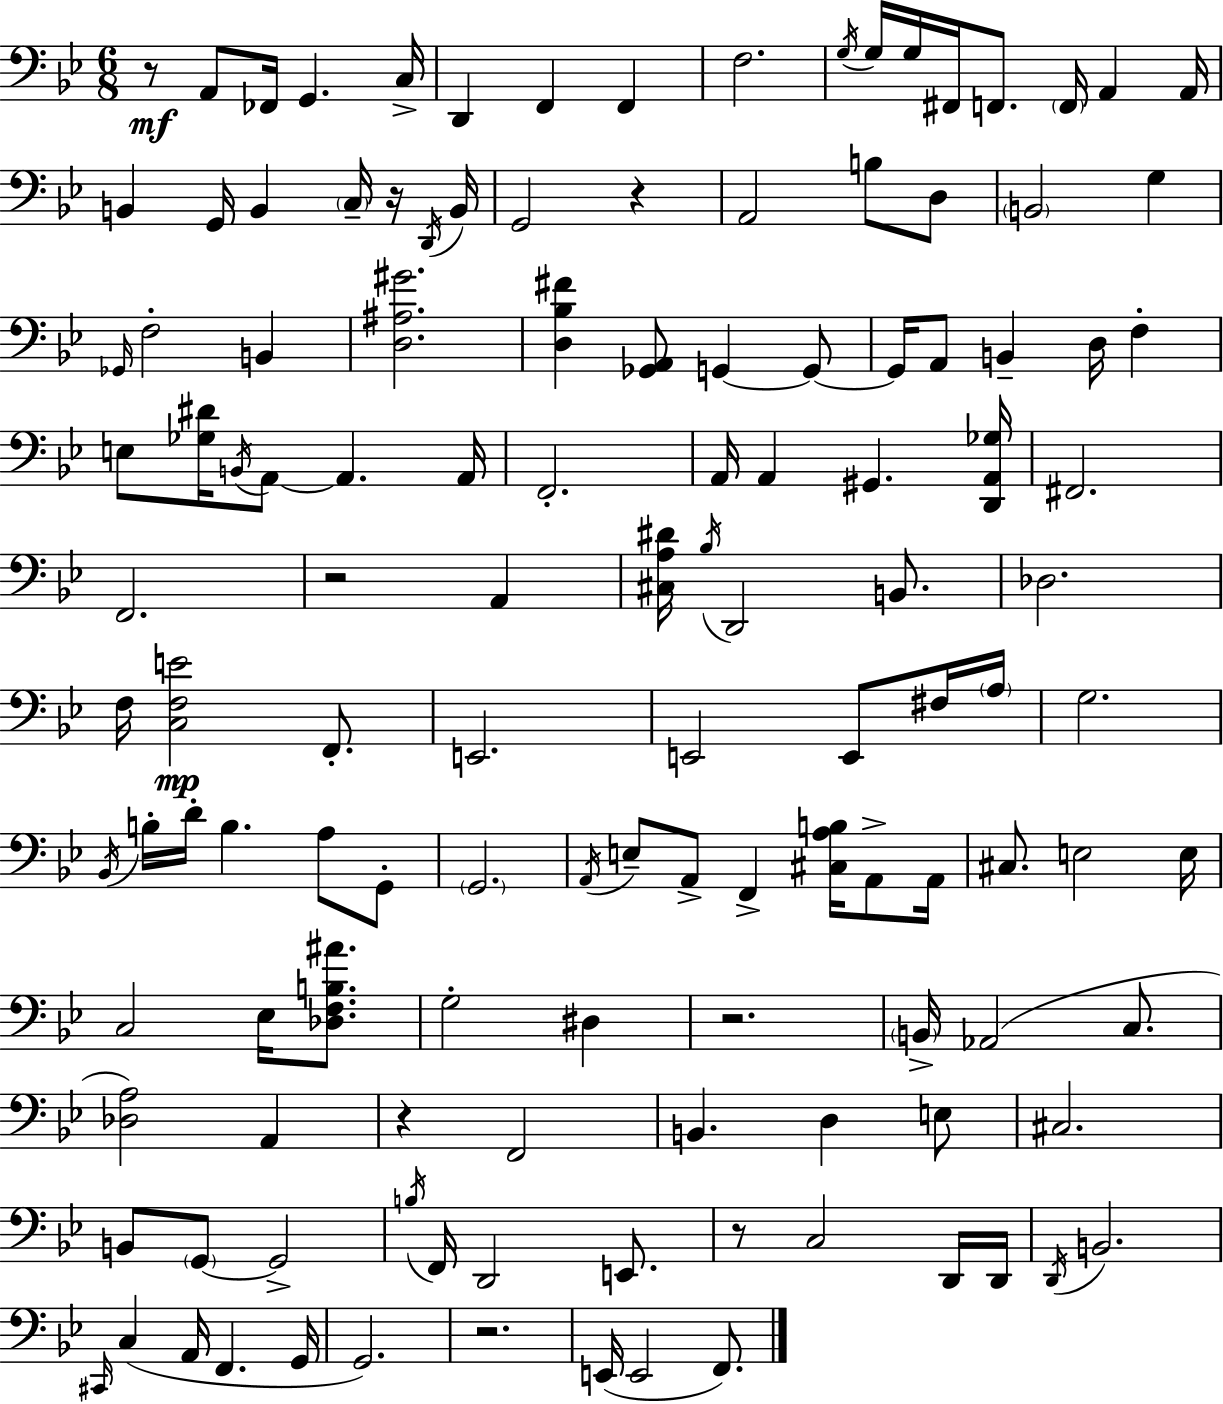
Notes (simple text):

R/e A2/e Fb2/s G2/q. C3/s D2/q F2/q F2/q F3/h. {G3/s} G3/s G3/s F#2/s F2/e. F2/s A2/q A2/s B2/q G2/s B2/q C3/s R/s {D2/s} B2/s G2/h R/q A2/h B3/e D3/e B2/h G3/q {Gb2/s} F3/h B2/q [D3,A#3,G#4]/h. [D3,Bb3,F#4]/q [Gb2,A2]/e G2/q G2/e G2/s A2/e B2/q D3/s F3/q E3/e [Gb3,D#4]/s {B2/s} A2/e A2/q. A2/s F2/h. A2/s A2/q G#2/q. [D2,A2,Gb3]/s F#2/h. F2/h. R/h A2/q [C#3,A3,D#4]/s {Bb3/s} D2/h B2/e. Db3/h. F3/s [C3,F3,E4]/h F2/e. E2/h. E2/h E2/e F#3/s A3/s G3/h. {Bb2/s} B3/s D4/s B3/q. A3/e G2/e G2/h. {A2/s} E3/e A2/e F2/q [C#3,A3,B3]/s A2/e A2/s C#3/e. E3/h E3/s C3/h Eb3/s [Db3,F3,B3,A#4]/e. G3/h D#3/q R/h. B2/s Ab2/h C3/e. [Db3,A3]/h A2/q R/q F2/h B2/q. D3/q E3/e C#3/h. B2/e G2/e G2/h {B3/s} F2/s D2/h E2/e. R/e C3/h D2/s D2/s {D2/s} B2/h. {C#2/s} C3/q A2/s F2/q. G2/s G2/h. R/h. E2/s E2/h F2/e.